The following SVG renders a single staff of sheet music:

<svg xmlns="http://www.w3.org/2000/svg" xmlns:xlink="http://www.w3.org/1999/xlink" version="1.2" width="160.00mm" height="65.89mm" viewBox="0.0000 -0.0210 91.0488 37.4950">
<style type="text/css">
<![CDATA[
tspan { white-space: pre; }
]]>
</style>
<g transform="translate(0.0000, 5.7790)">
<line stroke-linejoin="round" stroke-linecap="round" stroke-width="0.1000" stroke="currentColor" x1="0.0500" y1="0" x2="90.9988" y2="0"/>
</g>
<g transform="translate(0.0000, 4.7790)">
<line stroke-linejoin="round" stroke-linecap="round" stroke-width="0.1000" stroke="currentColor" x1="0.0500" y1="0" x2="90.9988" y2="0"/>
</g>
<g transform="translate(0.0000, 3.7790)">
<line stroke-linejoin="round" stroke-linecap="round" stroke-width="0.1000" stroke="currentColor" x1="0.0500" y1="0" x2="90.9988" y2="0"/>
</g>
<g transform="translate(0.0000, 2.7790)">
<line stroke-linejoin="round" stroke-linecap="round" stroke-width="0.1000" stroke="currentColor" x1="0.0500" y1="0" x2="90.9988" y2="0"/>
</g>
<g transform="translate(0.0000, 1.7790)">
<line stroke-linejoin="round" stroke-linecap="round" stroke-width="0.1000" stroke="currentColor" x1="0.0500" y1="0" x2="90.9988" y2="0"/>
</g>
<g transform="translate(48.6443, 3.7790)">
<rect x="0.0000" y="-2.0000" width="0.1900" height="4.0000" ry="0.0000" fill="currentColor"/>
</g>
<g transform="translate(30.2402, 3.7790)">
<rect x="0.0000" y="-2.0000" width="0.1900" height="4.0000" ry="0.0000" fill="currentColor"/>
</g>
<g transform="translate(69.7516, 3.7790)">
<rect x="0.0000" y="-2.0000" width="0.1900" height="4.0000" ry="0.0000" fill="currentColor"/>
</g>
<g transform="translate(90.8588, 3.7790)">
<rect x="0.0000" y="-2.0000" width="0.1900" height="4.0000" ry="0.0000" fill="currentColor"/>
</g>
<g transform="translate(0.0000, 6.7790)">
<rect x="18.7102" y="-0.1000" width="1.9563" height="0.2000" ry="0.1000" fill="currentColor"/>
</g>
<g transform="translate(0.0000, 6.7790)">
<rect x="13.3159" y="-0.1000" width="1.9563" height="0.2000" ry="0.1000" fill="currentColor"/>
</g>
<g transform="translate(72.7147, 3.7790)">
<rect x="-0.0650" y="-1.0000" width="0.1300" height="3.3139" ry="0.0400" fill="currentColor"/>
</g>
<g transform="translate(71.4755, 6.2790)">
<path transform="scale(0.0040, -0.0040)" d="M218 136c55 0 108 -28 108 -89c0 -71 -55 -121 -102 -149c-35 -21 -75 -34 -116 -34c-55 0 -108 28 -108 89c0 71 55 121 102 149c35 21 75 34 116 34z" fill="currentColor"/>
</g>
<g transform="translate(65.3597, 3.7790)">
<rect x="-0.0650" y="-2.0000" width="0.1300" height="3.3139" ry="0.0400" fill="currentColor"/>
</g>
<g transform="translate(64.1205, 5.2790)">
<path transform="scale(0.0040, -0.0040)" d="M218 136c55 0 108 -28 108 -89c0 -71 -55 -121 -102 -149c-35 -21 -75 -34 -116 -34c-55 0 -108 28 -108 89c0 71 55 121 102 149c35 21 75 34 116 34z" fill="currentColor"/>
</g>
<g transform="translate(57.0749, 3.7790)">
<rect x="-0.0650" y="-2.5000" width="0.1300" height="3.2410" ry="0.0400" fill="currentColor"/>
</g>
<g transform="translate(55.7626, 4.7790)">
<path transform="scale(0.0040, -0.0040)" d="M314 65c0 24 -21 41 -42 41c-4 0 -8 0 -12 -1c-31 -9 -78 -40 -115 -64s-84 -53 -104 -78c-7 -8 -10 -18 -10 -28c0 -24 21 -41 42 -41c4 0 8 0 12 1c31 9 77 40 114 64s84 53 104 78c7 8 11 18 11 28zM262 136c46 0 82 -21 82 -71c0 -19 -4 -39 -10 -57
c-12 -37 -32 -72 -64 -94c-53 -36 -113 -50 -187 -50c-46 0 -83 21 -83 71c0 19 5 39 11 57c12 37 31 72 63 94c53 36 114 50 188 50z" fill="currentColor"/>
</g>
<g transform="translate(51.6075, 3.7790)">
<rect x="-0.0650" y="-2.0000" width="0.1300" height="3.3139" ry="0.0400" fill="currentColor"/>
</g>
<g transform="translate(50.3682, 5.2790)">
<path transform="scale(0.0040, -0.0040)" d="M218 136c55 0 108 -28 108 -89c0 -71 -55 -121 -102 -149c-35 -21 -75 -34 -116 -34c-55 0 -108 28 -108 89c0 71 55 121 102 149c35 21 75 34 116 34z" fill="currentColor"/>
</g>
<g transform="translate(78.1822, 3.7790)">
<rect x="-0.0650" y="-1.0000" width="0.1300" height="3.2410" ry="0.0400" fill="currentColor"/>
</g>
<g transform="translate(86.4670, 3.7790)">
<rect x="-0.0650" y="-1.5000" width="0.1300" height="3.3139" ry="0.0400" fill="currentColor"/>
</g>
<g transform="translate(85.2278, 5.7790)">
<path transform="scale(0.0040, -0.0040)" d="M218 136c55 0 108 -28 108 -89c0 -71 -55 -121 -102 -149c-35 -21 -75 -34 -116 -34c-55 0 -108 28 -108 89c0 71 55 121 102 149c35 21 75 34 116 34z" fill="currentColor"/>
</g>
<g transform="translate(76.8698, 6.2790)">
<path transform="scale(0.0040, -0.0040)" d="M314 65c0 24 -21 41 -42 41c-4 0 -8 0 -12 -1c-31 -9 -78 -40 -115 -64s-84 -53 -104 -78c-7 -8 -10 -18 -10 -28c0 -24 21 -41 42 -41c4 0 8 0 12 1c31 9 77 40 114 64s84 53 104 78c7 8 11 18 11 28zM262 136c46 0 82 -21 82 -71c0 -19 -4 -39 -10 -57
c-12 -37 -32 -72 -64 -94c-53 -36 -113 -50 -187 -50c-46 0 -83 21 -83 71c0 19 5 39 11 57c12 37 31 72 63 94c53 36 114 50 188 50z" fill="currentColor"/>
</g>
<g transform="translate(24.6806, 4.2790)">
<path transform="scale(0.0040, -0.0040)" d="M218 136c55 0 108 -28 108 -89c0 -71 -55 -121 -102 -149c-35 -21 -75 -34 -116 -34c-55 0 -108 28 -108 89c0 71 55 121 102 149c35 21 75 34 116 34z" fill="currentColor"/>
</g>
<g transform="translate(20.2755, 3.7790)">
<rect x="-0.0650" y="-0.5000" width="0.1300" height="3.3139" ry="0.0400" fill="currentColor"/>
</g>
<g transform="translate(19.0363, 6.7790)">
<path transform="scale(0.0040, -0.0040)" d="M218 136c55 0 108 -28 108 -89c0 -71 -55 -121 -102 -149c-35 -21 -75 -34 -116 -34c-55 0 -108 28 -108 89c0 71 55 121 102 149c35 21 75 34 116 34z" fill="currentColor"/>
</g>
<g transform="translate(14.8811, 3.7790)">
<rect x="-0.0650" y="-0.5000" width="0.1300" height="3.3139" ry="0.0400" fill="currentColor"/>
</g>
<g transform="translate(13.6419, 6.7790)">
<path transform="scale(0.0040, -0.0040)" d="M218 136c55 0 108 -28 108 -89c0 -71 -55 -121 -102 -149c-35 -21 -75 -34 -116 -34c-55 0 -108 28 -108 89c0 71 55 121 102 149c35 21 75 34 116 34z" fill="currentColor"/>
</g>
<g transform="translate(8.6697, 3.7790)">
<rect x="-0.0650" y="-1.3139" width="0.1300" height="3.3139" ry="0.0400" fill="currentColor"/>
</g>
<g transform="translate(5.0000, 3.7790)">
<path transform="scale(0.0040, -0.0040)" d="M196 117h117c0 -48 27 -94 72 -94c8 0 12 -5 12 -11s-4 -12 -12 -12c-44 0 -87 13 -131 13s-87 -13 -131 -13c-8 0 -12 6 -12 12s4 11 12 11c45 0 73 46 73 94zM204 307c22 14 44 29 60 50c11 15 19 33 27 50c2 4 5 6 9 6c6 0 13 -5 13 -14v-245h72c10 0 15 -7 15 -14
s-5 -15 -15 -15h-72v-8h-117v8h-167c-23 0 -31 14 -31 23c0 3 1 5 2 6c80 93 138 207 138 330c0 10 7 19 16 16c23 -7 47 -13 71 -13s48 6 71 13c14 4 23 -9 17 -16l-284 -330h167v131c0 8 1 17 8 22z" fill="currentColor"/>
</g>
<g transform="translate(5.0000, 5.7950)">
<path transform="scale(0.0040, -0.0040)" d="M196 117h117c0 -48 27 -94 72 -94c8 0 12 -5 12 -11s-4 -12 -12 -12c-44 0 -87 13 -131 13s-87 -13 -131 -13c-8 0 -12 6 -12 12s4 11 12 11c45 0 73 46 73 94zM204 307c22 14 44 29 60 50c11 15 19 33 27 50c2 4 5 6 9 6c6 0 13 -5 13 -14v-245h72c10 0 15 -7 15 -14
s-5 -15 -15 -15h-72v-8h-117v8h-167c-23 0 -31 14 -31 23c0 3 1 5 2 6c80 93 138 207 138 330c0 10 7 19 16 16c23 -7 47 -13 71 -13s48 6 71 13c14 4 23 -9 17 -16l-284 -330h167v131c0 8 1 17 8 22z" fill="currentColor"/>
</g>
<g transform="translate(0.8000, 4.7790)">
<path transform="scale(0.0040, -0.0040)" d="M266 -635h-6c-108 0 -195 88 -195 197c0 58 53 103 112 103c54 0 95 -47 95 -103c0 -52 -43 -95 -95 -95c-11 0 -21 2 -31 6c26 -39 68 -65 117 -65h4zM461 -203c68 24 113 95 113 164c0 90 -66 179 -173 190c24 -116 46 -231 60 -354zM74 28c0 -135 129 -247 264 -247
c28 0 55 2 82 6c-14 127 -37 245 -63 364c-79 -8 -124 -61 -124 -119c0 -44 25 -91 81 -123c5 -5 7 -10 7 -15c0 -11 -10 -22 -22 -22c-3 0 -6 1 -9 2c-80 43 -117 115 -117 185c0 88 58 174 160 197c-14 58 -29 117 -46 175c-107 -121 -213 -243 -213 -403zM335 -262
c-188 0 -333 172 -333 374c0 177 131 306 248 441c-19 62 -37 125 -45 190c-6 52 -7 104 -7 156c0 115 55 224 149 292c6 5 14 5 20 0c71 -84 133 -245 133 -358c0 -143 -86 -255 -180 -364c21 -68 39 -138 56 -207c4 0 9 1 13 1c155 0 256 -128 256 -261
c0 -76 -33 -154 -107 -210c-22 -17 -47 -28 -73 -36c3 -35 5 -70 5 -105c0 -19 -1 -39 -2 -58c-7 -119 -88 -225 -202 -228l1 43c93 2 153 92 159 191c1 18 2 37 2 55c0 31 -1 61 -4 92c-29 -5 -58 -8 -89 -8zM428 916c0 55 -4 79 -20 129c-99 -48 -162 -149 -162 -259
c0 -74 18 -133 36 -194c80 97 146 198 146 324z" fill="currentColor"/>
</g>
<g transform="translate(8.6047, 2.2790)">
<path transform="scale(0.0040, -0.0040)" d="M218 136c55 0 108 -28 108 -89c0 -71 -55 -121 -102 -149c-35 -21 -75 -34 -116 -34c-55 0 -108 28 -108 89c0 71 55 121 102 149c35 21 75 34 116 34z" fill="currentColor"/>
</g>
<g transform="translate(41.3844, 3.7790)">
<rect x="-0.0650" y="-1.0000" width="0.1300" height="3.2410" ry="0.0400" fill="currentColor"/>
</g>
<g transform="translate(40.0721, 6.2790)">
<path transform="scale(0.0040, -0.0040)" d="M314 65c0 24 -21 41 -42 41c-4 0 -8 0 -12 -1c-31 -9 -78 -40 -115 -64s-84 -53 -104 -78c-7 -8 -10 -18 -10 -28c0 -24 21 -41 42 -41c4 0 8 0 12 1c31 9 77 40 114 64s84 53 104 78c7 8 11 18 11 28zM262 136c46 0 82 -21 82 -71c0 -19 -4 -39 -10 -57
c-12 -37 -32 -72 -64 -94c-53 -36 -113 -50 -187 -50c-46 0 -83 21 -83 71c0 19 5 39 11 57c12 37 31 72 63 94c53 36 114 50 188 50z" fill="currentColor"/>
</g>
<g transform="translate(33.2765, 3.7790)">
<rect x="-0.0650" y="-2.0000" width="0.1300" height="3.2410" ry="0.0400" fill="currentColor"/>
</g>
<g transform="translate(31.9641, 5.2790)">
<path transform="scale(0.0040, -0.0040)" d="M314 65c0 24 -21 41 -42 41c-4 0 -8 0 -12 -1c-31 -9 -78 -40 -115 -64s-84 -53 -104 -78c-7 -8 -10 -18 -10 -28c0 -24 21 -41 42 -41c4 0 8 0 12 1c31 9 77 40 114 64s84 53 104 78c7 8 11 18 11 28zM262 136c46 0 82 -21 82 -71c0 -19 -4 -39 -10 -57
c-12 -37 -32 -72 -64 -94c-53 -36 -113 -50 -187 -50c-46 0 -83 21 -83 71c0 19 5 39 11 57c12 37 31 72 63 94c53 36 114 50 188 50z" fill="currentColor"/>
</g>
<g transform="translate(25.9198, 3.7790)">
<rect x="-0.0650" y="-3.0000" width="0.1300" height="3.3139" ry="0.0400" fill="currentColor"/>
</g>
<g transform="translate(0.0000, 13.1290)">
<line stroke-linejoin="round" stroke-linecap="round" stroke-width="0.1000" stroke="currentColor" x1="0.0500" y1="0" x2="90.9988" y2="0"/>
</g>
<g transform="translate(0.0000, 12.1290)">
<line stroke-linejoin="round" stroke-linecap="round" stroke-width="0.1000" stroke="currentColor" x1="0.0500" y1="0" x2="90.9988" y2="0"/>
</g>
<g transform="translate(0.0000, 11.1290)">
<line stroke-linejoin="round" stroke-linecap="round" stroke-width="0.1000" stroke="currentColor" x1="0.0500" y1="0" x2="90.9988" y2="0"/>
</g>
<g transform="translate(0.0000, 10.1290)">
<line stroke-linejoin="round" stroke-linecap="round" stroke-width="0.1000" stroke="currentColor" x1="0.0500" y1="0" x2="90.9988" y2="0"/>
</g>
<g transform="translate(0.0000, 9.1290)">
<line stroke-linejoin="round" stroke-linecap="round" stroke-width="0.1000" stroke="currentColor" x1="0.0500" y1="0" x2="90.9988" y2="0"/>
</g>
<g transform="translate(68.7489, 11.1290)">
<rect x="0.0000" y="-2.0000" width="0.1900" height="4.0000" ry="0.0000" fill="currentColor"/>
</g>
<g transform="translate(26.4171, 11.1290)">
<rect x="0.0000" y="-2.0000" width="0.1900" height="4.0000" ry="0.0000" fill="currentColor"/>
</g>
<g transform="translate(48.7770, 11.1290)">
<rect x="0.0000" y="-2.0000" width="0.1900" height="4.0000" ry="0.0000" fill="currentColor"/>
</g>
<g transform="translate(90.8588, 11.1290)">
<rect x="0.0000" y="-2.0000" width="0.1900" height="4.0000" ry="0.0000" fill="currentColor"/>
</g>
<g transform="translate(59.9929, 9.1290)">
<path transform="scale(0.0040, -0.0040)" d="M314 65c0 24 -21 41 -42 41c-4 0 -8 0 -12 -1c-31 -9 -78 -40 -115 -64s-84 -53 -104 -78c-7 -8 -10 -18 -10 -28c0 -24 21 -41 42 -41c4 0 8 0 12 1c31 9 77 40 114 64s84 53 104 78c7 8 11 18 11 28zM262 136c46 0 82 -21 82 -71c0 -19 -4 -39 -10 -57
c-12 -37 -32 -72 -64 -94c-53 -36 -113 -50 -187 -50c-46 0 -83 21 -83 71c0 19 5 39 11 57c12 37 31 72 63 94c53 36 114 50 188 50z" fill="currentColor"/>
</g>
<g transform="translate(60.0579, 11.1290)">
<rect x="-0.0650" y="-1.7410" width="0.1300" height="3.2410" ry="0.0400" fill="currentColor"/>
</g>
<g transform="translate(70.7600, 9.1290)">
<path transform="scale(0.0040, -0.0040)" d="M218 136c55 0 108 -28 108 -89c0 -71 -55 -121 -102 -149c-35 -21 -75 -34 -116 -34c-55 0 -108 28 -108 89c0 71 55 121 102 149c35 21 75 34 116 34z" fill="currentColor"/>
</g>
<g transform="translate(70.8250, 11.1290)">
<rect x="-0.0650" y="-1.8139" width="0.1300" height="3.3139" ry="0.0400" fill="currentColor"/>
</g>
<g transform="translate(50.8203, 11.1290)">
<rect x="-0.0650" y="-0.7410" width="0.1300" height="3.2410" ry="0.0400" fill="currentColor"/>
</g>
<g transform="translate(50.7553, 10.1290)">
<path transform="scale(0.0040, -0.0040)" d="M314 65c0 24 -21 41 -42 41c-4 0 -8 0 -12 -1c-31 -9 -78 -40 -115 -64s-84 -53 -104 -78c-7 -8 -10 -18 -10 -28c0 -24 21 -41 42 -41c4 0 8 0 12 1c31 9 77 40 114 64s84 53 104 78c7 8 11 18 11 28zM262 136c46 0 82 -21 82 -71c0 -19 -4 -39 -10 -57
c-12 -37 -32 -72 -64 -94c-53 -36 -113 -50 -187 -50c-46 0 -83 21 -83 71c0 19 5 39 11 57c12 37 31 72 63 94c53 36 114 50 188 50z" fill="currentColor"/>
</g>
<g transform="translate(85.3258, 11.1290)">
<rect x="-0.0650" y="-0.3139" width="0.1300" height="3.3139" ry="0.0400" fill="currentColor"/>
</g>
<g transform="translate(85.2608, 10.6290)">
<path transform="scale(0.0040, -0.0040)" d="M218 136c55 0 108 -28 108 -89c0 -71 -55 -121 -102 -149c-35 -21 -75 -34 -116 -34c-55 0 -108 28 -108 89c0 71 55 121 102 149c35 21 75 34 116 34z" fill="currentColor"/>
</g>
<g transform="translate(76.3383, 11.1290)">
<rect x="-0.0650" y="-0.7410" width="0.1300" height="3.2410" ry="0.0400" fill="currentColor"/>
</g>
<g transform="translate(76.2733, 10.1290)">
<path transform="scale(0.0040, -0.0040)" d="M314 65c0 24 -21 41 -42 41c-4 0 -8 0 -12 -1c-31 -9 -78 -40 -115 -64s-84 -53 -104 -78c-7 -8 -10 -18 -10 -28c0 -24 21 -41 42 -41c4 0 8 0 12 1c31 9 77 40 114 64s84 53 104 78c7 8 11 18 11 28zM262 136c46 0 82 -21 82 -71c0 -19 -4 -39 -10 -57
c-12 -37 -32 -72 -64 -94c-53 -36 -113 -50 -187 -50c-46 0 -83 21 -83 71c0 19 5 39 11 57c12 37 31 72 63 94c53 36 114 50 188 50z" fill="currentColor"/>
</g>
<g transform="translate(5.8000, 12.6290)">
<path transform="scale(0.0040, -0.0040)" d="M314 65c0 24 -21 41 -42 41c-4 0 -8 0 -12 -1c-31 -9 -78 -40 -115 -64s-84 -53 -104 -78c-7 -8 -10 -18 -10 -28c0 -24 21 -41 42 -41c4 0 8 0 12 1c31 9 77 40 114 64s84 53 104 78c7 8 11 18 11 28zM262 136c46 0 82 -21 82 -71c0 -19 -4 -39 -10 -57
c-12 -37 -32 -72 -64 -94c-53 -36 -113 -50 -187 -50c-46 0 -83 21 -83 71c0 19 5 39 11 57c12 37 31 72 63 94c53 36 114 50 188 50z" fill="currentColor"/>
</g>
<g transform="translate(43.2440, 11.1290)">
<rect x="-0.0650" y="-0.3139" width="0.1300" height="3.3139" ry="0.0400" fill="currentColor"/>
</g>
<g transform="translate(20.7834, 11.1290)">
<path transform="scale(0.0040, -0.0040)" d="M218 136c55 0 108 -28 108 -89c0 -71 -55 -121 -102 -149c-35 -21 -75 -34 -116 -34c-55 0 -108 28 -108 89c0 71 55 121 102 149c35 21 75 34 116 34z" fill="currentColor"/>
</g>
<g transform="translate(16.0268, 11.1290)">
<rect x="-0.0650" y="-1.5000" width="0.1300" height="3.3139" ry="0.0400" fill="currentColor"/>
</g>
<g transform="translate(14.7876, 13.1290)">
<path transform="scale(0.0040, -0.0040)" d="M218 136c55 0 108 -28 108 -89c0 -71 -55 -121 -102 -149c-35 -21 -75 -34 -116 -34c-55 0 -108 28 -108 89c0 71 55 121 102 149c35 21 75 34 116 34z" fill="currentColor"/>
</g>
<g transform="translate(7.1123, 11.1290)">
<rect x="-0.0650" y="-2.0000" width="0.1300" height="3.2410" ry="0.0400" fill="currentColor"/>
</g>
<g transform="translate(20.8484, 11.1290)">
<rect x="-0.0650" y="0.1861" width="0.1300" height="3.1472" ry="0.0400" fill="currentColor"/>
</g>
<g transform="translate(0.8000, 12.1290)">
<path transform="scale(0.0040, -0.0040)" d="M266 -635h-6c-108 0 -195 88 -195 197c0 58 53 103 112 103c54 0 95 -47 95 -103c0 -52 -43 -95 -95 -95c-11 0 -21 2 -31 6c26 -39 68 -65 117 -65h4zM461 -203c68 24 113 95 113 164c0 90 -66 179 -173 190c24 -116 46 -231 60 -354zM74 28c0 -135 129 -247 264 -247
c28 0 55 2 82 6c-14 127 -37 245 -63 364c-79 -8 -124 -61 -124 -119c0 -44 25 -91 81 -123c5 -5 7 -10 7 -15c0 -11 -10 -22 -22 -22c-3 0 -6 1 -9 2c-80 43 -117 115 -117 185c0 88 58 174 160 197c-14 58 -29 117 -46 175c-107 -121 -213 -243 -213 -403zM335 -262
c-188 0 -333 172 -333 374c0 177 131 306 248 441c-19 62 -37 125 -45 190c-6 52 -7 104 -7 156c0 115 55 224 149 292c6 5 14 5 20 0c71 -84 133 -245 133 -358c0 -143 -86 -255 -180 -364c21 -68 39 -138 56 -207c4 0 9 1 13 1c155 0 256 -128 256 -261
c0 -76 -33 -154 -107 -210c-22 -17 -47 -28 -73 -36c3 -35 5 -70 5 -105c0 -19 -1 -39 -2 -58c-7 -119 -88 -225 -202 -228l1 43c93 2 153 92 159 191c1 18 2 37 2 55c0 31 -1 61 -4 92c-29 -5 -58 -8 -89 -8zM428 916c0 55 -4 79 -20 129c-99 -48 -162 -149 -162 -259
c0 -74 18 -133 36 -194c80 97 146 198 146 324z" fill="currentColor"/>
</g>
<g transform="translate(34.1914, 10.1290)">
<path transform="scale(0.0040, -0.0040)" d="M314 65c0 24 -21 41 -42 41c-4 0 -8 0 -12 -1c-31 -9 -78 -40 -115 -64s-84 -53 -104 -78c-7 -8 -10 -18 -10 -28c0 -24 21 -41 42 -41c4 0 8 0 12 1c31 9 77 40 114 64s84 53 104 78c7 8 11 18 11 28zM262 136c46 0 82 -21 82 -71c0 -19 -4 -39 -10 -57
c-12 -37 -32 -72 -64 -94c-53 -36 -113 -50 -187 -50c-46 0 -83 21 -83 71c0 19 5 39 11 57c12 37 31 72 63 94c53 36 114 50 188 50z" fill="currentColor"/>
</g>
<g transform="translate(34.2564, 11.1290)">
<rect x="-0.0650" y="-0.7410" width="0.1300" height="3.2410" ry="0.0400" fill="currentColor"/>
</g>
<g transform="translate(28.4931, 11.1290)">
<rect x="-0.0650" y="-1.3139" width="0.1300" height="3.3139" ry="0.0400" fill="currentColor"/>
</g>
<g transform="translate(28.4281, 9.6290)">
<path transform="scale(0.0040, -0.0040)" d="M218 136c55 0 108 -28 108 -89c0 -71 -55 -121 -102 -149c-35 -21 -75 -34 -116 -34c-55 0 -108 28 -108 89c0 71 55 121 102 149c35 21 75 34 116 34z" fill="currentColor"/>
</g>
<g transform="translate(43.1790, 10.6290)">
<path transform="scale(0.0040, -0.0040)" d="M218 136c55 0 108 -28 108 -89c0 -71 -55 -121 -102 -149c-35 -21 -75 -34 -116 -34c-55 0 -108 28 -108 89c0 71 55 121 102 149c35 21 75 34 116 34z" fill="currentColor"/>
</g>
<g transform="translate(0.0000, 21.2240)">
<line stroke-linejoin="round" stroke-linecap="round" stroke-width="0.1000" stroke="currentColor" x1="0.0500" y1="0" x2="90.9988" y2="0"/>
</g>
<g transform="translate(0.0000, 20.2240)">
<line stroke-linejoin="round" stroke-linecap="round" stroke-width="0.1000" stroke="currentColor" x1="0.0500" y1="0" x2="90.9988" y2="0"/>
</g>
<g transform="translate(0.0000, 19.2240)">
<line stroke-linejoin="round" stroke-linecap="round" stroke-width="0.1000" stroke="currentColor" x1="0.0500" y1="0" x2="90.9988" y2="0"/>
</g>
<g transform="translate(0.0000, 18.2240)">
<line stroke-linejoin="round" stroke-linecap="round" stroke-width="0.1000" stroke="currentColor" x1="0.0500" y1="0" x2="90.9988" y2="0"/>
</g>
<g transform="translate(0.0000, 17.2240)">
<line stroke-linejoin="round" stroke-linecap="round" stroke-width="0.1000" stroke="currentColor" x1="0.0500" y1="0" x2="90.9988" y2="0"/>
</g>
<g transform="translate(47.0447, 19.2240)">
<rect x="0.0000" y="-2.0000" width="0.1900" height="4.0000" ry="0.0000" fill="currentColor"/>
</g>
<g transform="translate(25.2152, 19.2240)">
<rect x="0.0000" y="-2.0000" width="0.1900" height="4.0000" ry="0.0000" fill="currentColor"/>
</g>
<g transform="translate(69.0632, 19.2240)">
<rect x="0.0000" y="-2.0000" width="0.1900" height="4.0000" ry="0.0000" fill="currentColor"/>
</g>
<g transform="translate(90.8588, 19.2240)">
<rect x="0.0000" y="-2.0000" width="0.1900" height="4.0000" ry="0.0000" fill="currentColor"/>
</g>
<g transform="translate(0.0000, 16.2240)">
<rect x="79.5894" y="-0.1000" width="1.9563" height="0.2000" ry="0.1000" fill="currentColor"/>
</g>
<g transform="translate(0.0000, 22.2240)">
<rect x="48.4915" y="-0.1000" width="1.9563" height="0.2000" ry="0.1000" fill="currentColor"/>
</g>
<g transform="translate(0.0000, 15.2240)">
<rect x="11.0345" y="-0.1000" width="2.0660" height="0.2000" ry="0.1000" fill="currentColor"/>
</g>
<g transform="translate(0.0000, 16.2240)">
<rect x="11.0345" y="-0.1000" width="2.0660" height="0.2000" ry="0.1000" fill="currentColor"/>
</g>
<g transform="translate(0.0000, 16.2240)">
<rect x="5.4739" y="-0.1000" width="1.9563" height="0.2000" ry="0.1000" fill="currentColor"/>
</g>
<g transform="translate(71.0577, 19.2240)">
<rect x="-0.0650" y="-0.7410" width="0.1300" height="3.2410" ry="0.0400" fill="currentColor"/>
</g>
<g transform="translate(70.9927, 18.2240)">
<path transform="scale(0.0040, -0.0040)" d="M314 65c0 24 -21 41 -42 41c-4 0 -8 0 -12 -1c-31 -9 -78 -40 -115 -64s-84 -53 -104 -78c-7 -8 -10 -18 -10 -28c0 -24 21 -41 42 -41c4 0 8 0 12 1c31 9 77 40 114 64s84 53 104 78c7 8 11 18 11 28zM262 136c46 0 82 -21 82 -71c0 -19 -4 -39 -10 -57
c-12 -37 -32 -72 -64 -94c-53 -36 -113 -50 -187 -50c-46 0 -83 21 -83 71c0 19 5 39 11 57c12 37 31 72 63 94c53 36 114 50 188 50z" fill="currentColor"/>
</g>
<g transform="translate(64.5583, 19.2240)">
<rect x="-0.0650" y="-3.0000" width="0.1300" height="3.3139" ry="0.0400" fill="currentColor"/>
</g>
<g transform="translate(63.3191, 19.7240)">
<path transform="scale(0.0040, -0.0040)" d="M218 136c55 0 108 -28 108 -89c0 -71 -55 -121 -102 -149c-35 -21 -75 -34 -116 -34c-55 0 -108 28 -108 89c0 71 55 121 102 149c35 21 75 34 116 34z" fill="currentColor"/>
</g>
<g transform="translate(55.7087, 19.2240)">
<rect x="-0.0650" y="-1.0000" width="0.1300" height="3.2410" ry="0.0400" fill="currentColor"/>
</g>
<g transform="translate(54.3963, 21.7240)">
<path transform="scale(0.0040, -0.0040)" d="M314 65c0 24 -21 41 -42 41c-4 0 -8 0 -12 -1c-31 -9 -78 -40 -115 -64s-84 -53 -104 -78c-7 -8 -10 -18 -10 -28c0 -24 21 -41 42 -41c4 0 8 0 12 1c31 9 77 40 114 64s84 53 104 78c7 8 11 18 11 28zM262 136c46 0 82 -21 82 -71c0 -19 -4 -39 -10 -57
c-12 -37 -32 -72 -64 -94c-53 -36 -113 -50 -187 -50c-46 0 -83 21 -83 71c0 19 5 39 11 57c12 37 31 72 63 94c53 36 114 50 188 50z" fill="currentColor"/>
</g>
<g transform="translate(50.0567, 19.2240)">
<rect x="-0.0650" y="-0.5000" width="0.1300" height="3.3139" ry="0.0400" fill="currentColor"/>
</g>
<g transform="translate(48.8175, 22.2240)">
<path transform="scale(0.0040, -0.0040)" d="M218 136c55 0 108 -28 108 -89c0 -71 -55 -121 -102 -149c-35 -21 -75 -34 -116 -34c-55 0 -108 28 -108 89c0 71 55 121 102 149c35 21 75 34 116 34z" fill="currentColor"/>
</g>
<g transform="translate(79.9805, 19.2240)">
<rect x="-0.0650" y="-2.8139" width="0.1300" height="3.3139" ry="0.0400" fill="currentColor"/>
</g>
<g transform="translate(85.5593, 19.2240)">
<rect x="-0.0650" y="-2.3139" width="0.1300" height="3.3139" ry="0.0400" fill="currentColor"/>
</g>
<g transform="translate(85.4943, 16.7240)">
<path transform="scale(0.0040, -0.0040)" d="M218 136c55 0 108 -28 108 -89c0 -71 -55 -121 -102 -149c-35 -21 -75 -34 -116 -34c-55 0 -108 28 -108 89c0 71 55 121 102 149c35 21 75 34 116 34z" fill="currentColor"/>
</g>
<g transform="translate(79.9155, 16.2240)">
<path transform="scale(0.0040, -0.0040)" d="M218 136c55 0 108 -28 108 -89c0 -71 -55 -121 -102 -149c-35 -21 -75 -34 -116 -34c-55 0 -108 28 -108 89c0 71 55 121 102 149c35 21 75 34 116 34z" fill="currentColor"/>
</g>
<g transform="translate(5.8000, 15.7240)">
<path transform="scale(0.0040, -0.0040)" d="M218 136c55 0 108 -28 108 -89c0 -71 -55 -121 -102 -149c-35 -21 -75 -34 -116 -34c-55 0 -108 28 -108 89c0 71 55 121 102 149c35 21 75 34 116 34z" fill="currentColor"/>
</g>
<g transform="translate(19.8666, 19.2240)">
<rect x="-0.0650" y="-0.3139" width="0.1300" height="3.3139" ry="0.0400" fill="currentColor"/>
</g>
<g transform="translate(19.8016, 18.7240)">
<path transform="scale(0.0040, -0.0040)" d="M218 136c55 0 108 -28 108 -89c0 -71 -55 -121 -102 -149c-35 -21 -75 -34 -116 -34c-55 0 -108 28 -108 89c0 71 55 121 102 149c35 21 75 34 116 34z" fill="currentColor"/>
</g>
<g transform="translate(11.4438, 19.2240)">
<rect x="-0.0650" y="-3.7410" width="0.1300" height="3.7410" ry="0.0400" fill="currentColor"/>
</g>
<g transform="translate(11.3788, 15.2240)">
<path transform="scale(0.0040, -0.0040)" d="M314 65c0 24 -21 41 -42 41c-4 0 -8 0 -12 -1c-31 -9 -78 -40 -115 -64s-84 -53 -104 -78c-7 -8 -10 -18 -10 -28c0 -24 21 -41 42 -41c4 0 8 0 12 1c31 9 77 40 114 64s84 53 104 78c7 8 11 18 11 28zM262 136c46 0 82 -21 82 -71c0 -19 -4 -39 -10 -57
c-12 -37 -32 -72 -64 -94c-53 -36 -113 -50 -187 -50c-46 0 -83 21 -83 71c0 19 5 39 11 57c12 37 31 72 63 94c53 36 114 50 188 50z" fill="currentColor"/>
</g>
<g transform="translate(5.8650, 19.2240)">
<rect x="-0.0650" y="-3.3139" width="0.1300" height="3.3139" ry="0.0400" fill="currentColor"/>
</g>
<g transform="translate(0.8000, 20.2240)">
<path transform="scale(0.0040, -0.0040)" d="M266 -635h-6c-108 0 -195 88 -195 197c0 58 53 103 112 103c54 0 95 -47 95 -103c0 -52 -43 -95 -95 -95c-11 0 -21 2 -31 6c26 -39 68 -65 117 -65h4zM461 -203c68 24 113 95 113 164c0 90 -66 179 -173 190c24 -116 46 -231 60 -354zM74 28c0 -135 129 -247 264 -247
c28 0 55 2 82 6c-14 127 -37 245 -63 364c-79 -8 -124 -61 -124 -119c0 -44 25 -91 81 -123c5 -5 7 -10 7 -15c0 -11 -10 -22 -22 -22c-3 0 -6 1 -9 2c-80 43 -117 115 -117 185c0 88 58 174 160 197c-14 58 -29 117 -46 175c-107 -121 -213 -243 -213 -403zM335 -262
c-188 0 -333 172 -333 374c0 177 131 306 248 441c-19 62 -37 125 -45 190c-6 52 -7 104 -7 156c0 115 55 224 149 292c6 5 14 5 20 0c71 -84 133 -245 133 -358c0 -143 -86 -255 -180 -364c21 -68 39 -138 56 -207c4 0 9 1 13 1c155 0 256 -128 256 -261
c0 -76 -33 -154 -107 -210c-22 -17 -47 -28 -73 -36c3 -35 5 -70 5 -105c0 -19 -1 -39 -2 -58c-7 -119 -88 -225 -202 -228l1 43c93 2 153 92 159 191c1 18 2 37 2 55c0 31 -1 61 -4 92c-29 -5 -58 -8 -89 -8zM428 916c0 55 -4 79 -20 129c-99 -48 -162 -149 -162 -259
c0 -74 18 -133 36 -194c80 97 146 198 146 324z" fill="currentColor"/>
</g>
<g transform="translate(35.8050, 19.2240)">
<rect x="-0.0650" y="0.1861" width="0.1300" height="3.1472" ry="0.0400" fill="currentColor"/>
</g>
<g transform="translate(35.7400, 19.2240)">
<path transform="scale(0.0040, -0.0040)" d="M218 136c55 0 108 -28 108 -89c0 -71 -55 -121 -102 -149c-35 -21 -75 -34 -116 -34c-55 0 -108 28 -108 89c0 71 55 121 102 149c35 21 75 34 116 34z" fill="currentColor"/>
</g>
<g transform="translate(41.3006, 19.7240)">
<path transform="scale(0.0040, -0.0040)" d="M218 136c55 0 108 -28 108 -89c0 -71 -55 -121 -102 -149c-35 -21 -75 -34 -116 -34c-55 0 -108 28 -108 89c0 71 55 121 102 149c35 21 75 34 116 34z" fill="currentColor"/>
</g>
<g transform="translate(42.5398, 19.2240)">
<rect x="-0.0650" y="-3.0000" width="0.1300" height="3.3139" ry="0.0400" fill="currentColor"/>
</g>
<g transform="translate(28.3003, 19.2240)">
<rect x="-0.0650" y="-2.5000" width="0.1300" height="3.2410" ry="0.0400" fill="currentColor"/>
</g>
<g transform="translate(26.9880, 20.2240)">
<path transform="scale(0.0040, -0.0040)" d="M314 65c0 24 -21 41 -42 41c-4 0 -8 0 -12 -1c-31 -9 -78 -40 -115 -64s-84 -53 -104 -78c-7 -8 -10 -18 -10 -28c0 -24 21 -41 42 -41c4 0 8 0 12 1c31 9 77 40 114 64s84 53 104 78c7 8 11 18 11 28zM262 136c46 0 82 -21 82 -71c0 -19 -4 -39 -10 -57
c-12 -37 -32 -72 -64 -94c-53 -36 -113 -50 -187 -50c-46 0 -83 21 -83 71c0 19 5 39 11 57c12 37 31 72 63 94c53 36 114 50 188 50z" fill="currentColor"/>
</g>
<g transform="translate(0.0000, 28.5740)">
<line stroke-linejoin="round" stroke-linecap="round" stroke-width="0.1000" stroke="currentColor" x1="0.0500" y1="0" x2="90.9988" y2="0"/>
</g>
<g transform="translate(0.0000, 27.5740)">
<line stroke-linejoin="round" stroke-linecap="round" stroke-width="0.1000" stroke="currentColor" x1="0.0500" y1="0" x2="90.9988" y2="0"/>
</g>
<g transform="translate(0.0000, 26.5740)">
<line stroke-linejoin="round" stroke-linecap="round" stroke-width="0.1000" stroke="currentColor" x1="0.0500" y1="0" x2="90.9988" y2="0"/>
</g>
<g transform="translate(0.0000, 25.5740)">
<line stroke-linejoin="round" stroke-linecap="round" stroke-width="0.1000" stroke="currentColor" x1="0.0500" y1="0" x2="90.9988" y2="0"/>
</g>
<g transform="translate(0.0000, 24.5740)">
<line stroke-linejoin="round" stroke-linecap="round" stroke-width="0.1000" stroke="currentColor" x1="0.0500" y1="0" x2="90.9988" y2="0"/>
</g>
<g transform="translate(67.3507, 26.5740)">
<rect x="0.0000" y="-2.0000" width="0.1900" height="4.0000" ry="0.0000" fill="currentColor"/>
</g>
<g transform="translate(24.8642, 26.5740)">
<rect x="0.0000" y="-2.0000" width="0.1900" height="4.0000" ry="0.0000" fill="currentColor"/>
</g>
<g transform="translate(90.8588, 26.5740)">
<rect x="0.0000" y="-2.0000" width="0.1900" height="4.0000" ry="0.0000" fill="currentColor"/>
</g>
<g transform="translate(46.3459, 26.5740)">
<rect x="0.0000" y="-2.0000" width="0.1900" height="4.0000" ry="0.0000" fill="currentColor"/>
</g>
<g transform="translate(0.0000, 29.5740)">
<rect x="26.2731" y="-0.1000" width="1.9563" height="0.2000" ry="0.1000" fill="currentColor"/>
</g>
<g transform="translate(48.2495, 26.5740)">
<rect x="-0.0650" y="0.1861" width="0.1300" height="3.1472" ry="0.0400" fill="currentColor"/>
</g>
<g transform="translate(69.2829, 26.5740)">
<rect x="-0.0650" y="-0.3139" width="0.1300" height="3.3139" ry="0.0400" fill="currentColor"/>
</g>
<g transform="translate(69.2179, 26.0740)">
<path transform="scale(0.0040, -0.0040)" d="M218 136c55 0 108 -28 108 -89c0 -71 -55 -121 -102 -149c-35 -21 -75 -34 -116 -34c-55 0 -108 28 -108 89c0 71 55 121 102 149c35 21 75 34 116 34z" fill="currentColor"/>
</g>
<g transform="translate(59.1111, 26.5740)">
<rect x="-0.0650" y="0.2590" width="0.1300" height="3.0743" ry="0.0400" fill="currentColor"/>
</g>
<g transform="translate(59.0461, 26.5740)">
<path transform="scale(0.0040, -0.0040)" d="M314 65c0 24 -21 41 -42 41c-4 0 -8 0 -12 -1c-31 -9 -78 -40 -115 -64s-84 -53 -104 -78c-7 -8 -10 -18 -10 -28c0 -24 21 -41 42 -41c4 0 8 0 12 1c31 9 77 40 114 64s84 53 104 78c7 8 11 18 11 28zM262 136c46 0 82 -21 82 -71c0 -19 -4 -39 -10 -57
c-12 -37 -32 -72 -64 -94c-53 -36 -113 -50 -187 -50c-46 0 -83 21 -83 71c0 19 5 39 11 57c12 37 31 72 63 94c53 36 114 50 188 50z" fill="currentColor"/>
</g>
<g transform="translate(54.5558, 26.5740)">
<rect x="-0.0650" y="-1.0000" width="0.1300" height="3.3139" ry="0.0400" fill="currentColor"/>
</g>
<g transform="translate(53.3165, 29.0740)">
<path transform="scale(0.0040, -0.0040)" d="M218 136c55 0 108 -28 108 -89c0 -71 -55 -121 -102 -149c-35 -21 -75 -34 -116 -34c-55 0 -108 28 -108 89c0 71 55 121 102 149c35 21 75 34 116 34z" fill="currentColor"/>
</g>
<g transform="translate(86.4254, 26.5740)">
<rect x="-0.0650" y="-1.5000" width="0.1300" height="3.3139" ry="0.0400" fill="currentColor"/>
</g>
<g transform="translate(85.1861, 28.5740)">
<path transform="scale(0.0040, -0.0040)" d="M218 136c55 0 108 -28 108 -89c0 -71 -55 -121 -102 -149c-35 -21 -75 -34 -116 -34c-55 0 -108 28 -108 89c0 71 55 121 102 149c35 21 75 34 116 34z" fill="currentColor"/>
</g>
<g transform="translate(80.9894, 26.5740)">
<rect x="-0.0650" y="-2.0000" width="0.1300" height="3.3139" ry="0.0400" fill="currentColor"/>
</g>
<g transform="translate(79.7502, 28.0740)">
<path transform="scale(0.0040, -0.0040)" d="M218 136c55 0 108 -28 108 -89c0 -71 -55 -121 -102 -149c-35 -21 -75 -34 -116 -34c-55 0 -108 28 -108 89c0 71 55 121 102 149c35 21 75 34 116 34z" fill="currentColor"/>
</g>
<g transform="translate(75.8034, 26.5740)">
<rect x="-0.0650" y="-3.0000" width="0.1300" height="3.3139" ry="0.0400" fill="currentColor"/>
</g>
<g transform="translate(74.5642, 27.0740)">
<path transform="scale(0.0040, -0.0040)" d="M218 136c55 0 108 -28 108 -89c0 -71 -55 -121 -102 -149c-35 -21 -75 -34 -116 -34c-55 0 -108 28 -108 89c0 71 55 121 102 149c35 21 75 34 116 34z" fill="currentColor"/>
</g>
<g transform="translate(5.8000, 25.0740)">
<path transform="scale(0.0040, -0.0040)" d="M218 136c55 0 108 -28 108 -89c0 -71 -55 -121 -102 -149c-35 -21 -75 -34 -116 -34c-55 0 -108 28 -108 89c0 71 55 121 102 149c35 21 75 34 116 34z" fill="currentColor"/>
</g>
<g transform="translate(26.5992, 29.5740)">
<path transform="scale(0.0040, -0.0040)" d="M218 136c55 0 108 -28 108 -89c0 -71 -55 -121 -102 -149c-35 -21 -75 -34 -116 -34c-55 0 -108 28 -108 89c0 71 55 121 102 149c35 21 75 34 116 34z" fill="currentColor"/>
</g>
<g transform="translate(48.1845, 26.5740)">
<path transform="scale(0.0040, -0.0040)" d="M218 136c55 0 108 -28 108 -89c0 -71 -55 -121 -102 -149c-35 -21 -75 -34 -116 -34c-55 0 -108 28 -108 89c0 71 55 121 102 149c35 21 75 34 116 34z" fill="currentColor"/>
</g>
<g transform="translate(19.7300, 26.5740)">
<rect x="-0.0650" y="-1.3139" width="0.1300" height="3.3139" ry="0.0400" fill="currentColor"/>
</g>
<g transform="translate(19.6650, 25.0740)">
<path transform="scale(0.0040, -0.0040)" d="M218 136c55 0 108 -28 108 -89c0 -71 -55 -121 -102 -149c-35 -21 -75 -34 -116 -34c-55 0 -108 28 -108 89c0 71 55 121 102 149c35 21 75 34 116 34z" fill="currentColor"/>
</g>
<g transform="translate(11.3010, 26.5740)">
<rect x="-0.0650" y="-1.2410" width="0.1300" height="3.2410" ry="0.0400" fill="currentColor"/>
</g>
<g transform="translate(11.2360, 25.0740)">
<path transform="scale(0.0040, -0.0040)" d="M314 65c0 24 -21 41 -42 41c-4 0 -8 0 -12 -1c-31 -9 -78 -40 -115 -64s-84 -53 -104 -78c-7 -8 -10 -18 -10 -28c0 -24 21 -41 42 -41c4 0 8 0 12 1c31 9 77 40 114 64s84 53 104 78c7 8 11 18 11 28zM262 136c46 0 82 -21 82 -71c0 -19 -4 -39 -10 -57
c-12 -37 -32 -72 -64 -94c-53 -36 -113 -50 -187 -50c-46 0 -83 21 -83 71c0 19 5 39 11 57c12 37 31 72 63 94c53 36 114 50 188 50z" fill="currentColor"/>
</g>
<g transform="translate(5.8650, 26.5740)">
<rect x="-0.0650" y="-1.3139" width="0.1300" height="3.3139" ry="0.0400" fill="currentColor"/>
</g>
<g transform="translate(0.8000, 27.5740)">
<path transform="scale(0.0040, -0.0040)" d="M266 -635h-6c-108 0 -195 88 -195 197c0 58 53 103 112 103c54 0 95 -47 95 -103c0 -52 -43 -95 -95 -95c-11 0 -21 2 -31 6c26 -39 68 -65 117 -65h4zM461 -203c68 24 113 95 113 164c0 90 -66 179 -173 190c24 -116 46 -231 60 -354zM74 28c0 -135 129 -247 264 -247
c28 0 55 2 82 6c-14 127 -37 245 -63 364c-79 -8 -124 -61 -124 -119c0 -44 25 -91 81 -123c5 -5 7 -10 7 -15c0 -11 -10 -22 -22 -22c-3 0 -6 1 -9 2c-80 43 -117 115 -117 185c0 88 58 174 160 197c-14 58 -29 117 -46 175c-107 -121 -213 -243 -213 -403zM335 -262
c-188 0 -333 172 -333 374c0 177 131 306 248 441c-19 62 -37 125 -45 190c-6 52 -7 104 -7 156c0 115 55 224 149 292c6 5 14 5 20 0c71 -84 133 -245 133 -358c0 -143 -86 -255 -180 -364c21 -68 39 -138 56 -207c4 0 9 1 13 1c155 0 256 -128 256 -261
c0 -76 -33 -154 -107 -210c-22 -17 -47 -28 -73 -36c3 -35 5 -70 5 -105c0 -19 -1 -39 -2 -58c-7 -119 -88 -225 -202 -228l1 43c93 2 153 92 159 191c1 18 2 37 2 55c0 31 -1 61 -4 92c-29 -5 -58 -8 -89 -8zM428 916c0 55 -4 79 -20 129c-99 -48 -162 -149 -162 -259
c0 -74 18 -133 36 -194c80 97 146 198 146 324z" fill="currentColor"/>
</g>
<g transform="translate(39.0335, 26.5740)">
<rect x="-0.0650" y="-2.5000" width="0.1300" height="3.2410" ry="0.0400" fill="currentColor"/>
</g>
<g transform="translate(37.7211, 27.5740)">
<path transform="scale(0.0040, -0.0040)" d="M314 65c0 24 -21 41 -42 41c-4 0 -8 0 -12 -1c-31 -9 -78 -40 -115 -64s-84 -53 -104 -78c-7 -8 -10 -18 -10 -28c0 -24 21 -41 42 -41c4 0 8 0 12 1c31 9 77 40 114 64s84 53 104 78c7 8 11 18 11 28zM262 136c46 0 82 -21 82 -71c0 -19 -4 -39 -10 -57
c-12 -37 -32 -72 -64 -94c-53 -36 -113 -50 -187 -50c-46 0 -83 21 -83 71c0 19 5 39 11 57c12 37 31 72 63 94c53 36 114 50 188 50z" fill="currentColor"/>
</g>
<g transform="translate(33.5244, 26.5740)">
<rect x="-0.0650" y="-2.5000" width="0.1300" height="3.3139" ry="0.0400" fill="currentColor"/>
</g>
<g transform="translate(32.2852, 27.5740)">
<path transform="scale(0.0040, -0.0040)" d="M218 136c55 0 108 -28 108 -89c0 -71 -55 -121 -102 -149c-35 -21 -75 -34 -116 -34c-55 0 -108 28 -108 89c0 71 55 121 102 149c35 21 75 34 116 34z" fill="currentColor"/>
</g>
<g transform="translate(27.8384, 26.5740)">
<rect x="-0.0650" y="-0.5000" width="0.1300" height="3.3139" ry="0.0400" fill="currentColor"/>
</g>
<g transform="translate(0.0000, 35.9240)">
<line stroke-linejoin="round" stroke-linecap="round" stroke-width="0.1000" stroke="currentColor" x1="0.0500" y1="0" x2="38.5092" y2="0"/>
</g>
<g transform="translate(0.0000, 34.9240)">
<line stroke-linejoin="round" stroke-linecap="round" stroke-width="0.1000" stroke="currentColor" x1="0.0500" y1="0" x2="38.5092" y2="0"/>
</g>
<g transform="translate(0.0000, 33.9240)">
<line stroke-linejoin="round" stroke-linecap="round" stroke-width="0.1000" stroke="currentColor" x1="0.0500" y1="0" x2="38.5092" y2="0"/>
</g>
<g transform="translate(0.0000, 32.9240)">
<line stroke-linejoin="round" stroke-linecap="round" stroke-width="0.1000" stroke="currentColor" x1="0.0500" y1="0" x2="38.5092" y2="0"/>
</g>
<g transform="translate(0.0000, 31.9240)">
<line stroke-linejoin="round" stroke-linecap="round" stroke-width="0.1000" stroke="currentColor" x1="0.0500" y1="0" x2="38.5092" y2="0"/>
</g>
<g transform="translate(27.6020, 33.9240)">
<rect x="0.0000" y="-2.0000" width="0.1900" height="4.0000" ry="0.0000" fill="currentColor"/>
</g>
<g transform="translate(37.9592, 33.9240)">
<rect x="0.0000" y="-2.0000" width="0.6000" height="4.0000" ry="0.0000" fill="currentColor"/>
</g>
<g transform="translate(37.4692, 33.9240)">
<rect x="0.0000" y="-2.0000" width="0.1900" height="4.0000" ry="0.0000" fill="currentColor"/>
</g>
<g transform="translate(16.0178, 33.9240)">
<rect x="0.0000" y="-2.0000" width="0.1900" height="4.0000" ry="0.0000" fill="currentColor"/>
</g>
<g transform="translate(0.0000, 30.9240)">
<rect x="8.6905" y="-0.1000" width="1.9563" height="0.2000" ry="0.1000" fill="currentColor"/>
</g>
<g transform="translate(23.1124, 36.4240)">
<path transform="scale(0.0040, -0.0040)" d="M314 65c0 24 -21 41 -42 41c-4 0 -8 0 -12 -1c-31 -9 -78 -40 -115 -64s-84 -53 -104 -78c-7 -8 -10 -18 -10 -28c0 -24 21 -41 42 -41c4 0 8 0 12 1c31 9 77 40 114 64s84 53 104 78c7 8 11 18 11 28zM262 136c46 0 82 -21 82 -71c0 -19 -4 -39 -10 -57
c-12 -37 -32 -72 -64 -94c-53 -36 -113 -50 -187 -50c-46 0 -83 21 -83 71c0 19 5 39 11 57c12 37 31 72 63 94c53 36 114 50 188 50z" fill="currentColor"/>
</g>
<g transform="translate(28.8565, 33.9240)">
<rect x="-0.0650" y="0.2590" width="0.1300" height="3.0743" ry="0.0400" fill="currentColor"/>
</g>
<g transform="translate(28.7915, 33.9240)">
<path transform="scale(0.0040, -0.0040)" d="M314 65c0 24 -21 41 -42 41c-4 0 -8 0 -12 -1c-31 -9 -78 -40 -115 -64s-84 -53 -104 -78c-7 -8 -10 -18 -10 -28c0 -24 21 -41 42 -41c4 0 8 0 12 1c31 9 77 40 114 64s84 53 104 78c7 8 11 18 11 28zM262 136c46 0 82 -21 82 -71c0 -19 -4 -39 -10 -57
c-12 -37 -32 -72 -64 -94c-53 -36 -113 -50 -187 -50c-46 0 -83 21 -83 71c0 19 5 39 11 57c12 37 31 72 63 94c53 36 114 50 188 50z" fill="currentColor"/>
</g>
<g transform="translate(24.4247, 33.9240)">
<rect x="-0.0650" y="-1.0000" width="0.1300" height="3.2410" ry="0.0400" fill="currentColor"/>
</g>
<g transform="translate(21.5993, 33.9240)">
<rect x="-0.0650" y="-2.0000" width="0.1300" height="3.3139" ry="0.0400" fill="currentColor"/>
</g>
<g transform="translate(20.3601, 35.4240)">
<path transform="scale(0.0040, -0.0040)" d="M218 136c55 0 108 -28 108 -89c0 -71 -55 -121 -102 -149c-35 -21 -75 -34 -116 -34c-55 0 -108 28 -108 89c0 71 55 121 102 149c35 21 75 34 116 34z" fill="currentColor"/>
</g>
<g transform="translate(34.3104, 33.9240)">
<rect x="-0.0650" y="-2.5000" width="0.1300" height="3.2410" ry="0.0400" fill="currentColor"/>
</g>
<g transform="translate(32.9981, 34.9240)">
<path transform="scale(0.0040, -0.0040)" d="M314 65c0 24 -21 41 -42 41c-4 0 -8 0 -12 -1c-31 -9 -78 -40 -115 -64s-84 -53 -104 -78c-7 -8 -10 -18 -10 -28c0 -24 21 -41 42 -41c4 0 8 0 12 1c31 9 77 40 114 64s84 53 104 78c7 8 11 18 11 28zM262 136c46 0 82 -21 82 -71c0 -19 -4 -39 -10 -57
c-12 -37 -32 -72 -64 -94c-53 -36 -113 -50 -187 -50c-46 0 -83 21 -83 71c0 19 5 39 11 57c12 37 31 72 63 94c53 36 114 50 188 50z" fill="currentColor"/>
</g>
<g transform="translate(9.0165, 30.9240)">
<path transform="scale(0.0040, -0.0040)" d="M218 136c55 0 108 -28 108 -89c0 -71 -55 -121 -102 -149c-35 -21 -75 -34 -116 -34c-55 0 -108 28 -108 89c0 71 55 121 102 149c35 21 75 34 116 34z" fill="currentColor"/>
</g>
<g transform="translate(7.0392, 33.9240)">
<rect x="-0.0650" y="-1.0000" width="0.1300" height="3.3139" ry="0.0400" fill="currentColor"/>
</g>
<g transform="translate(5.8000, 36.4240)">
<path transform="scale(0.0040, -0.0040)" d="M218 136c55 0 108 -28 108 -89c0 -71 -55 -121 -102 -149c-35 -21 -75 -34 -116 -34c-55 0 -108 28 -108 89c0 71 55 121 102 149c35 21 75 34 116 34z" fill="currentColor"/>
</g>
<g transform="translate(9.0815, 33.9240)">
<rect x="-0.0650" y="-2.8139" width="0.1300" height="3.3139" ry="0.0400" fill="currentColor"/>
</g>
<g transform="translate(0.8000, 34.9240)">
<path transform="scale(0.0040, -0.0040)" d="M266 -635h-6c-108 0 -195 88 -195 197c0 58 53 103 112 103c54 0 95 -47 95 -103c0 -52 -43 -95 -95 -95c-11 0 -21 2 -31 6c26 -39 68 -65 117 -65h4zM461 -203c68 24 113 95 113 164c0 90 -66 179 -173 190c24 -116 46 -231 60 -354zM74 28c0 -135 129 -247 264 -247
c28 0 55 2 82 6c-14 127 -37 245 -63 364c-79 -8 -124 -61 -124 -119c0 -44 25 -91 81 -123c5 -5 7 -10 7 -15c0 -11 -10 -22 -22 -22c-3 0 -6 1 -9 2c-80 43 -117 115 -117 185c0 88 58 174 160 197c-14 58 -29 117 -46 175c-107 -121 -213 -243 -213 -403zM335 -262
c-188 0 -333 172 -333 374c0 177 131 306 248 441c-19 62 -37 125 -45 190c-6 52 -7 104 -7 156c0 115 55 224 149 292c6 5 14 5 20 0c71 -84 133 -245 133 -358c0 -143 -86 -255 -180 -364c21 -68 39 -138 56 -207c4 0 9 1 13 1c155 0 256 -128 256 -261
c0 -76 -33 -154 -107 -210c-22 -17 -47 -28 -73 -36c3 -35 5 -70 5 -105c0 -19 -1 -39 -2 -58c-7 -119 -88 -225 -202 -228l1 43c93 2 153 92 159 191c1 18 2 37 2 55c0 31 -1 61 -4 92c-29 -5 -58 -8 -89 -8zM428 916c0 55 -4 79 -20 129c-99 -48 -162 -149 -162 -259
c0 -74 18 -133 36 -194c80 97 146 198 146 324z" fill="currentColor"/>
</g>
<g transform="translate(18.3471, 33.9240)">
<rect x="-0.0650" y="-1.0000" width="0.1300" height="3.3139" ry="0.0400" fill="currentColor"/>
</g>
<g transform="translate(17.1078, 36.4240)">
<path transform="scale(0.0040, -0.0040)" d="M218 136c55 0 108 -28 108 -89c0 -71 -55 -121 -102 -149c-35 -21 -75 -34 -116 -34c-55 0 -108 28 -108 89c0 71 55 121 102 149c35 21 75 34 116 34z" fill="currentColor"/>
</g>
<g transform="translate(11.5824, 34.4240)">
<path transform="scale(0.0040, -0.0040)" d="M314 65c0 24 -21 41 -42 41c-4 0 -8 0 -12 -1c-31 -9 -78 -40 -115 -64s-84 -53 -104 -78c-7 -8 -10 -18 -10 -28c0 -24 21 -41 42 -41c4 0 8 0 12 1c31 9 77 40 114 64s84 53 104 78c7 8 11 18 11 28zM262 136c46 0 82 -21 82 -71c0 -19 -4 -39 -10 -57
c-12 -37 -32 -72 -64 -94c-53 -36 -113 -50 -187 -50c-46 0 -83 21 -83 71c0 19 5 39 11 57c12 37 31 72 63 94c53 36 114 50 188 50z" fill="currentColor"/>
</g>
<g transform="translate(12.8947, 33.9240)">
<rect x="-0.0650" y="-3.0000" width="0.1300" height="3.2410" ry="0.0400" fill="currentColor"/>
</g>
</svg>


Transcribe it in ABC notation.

X:1
T:
M:4/4
L:1/8
K:C
e2 C2 C2 A2 | F4 D4 | F2 G4 F2 | D2 D4 E2 |
F4 E2 B2 | e2 d4 c2 | d4 f4 | f2 d4 c2 |
b2 c'4 c2 | G4 B2 A2 | C2 D4 A2 | d4 a2 g2 |
e2 e4 e2 | C2 G2 G4 | B2 D2 B4 | c2 A2 F2 E2 |
D2 a2 A4 | D2 F2 D4 | B4 G4 |]